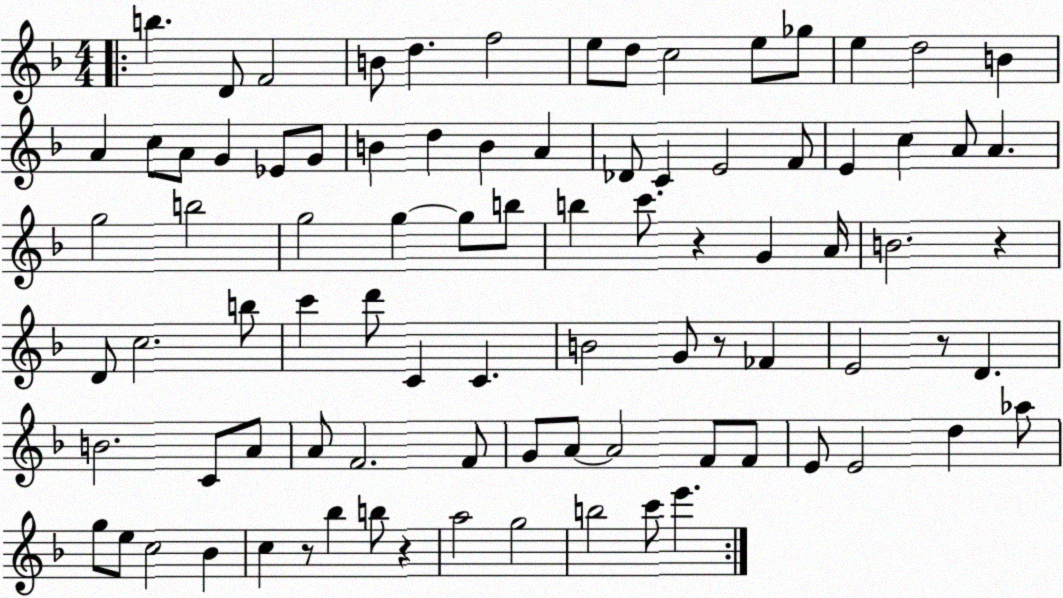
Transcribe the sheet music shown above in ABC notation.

X:1
T:
M:4/4
L:1/8
K:F
|: =b3 D F4 | =B d3 f4 | e d c4 e _g | e2 d4 =B2 |
A2 c A G2 _E G | =B2 d2 =B2 A2 | _D C2 E4 F | E2 c2 A A3 |
g4 =b4 | g4 g2- g =b | =b2 c'3/2 z2 G2 A/2 | =B6 z2 |
D c6 =b | c'2 d' C2 C3 | =B4 G z _F2 | E4 z D3 |
=B6 C A | A F6 F | G A- A4 F F | E E4 d2 _a |
g e c4 B2 | c2 z b2 =b z2 | a4 g4 | =b4 c' e'3 :|